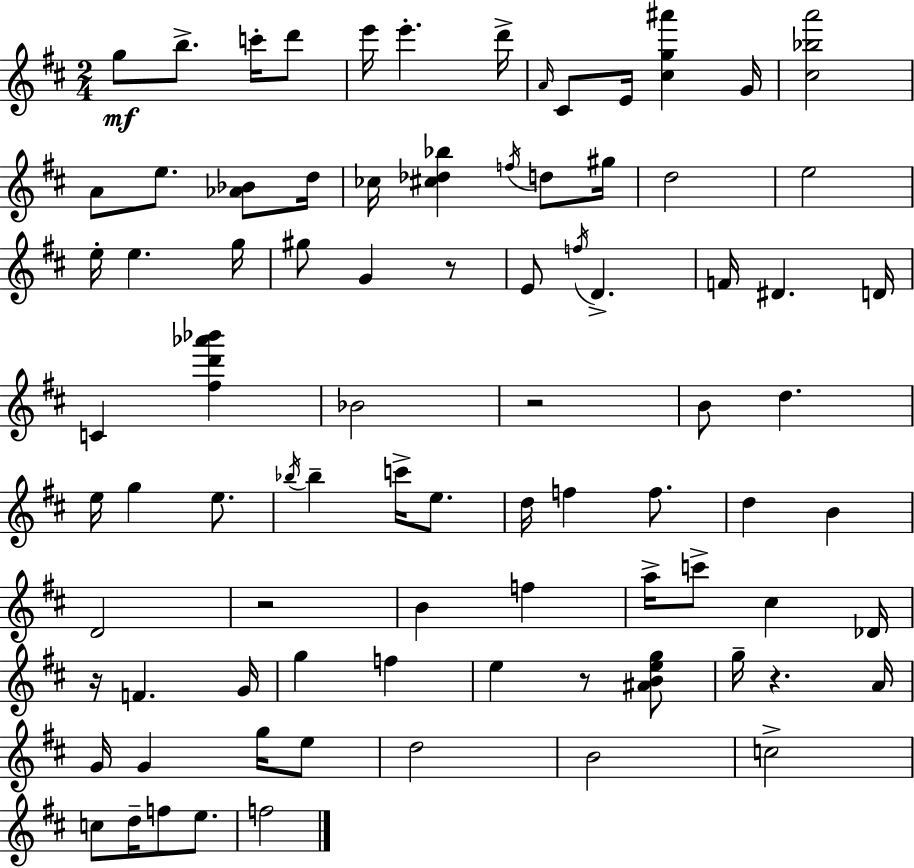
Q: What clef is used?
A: treble